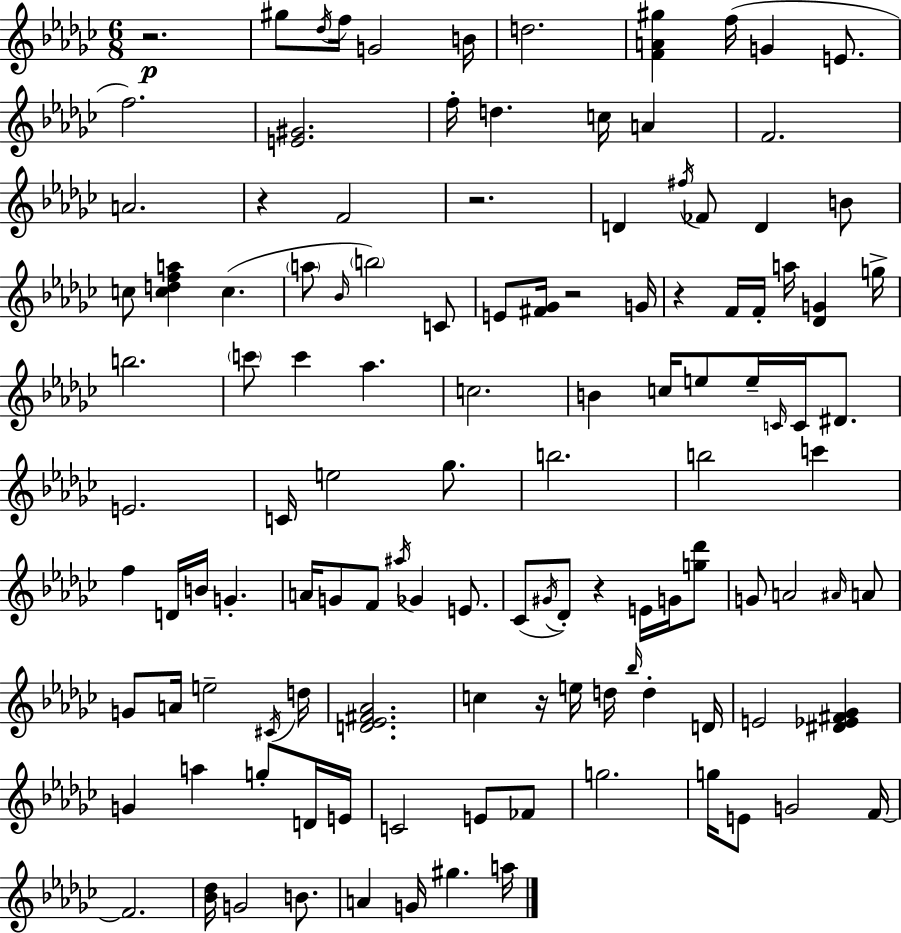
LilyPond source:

{
  \clef treble
  \numericTimeSignature
  \time 6/8
  \key ees \minor
  r2.\p | gis''8 \acciaccatura { des''16 } f''16 g'2 b'16 | d''2. | <f' a' gis''>4 f''16( g'4 e'8. | \break f''2.) | <e' gis'>2. | f''16-. d''4. c''16 a'4 | f'2. | \break a'2. | r4 f'2 | r2. | d'4 \acciaccatura { fis''16 } fes'8 d'4 b'8 | \break c''8 <c'' d'' f'' a''>4 c''4.( | \parenthesize a''8 \grace { bes'16 }) \parenthesize b''2 c'8 | e'8 <fis' ges'>16 r2 g'16 | r4 f'16 f'16-. a''16 <des' g'>4 g''16-> | \break b''2. | \parenthesize c'''8 c'''4 aes''4. | c''2. | b'4 c''16 e''8 e''16-- \grace { c'16 } c'16 dis'8. | \break e'2. | c'16 e''2 ges''8. | b''2. | b''2 c'''4 | \break f''4 d'16 b'16 g'4.-. | a'16 g'8 f'8 \acciaccatura { ais''16 } ges'4 e'8. | ces'8( \acciaccatura { gis'16 } des'8-.) r4 e'16 g'16 <g'' des'''>8 | g'8 a'2 \grace { ais'16 } a'8 | \break g'8 a'16 e''2-- \acciaccatura { cis'16 } d''16 | <d' ees' fis' aes'>2. | c''4 r16 e''16 d''16 \grace { bes''16 } d''4-. d'16 | e'2 <dis' ees' fis' ges'>4 | \break g'4 a''4 g''8-. d'16 e'16 | c'2 e'8 fes'8 | g''2. | g''16 e'8 g'2 f'16~ | \break f'2. | <bes' des''>16 g'2 b'8. | a'4 g'16 gis''4. a''16 | \bar "|."
}